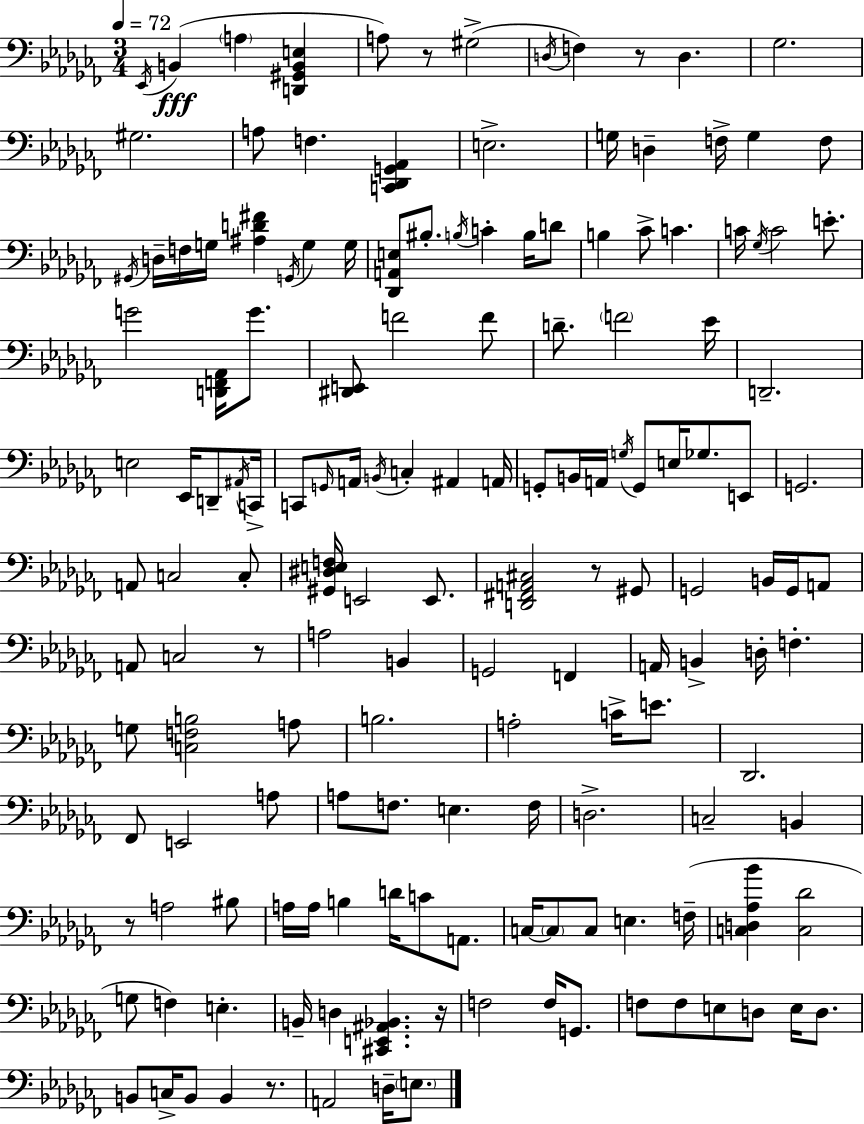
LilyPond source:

{
  \clef bass
  \numericTimeSignature
  \time 3/4
  \key aes \minor
  \tempo 4 = 72
  \acciaccatura { ees,16 }\fff b,4( \parenthesize a4 <d, gis, b, e>4 | a8) r8 gis2->( | \acciaccatura { d16 } f4) r8 d4. | ges2. | \break gis2. | a8 f4. <c, des, g, aes,>4 | e2.-> | g16 d4-- f16-> g4 f8 | \break \acciaccatura { gis,16 } d16-- f16 g16 <ais d' fis'>4 \acciaccatura { g,16 } g4 g16 | <des, a, e>8 bis8.-. \acciaccatura { b16 } c'4-. b16 d'8 | b4 ces'8-> c'4. | c'16 \acciaccatura { ges16 } c'2 e'8.-. | \break g'2 <d, f, aes,>16 g'8. | <dis, e,>8 f'2 f'8 | d'8.-- \parenthesize f'2 ees'16 | d,2.-- | \break e2 ees,16 d,8-- \acciaccatura { ais,16 } c,16-> | c,8 \grace { g,16 } a,16 \acciaccatura { b,16 } c4-. ais,4 a,16 | g,8-. b,16 a,16 \acciaccatura { g16 } g,8 e16 ges8. e,8 | g,2. | \break a,8 c2 c8-. | <gis, dis e f>16 e,2 e,8. | <d, fis, a, cis>2 r8 gis,8 | g,2 b,16 g,16 a,8 | \break a,8 c2 r8 | a2 b,4 | g,2 f,4 | a,16 b,4-> d16-. f4.-. | \break g8 <c f b>2 a8 | b2. | a2-. c'16-> e'8. | des,2. | \break fes,8 e,2 a8 | a8 f8. e4. f16 | d2.-> | c2-- b,4 | \break r8 a2 bis8 | a16 a16 b4 d'16 c'8 a,8. | c16~ \parenthesize c8 c8 e4. f16--( | <c d aes bes'>4 <c des'>2 | \break g8 f4) e4.-. | b,16-- d4 <cis, e, ais, bes,>4. r16 | f2 f16 g,8. | f8 f8 e8 d8 e16 d8. | \break b,8 c16-> b,8 b,4 r8. | a,2 d16-- \parenthesize e8. | \bar "|."
}